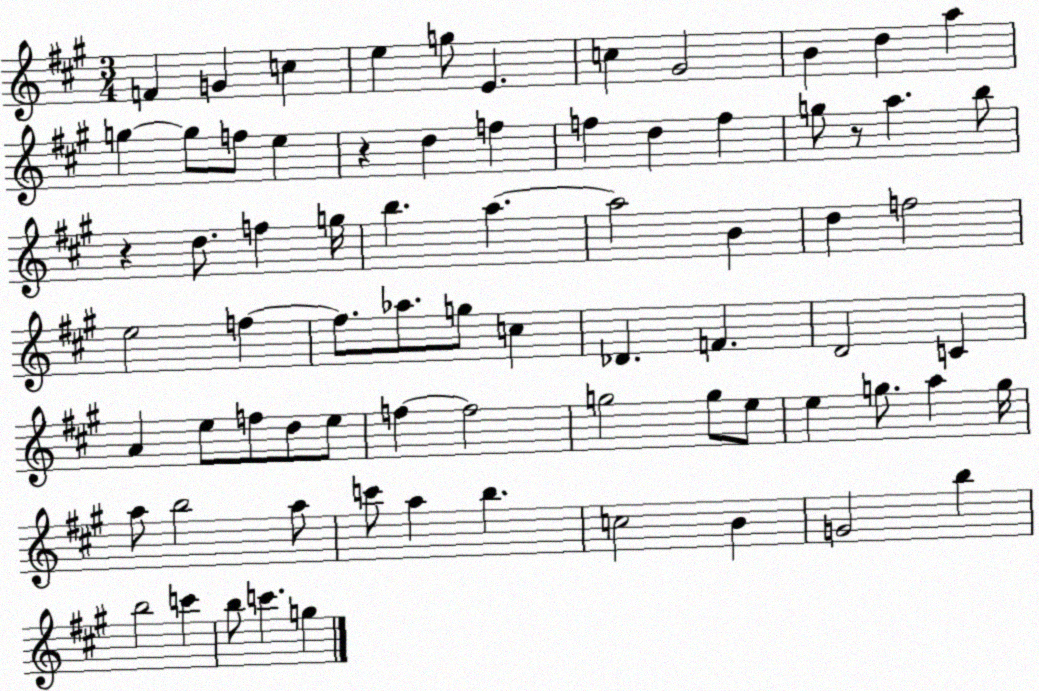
X:1
T:
M:3/4
L:1/8
K:A
=F2 =G2 =c2 | e2 =g E3 | =c2 G4 | B2 d2 a2 |
=g2- =g =f e2 | z2 d2 =f2 | =f2 d2 =f2 | =g z a3 b |
z2 d3/2 =f2 =g/2 | b3 a3- | a4 B2 | d2 =f4 |
e4 =f2- | =f3/2 _a3/2 =g =c2 | _D3 =F3 | D4 =C2 |
A2 e =f d e | =f2- =f4 | =g4 =g e | e2 =g3/2 a2 =g/2 |
a b4 a | =c' a2 b3 | =c4 B2 | =G4 b2 |
b4 =c'2 | b =c'3 =g2 |]